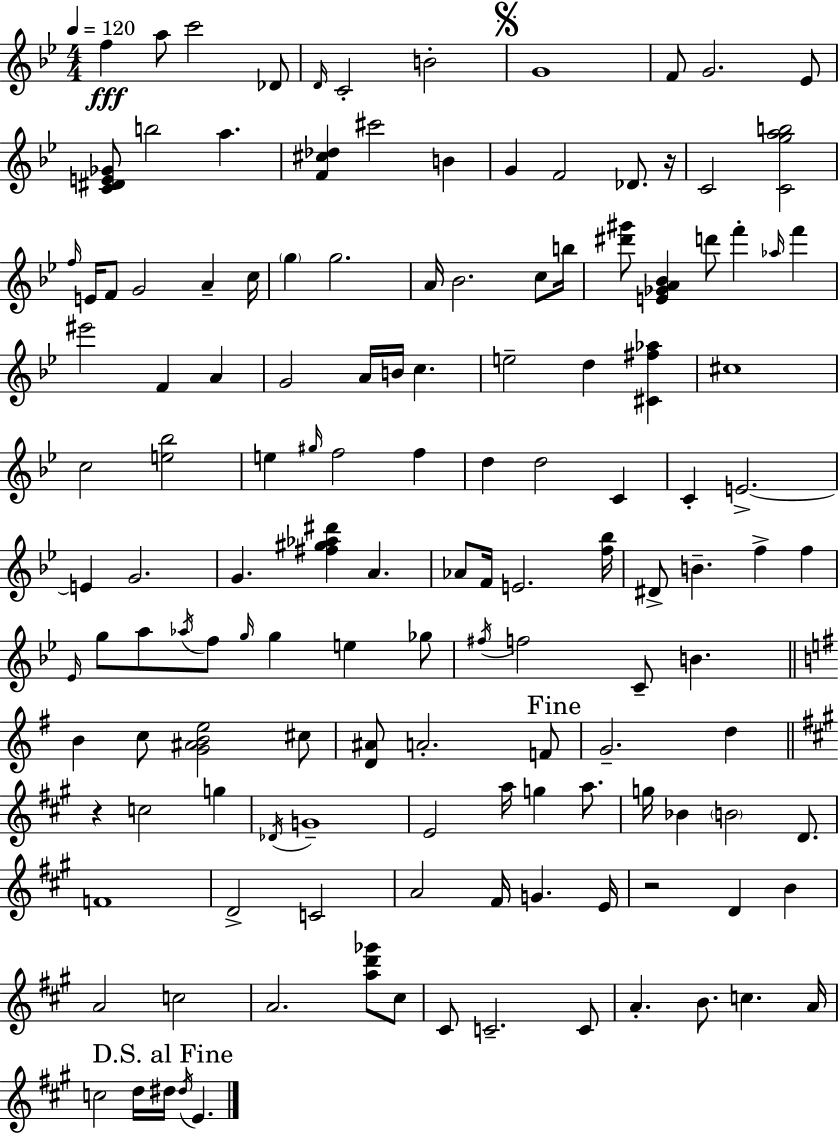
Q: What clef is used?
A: treble